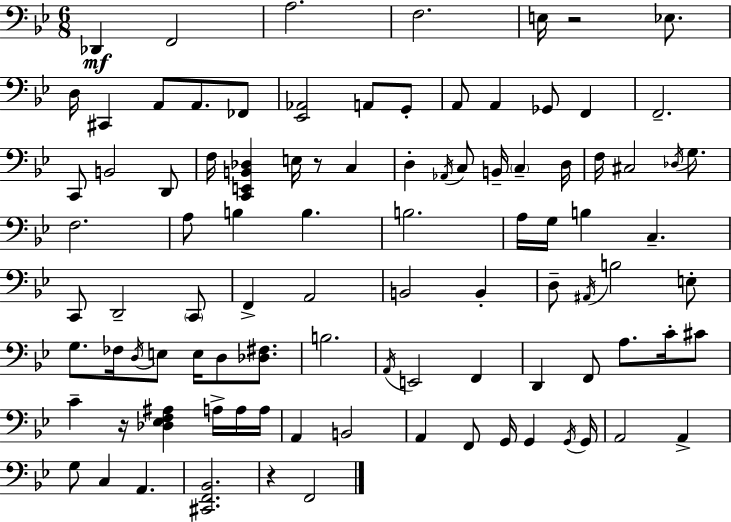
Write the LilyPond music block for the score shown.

{
  \clef bass
  \numericTimeSignature
  \time 6/8
  \key g \minor
  des,4\mf f,2 | a2. | f2. | e16 r2 ees8. | \break d16 cis,4 a,8 a,8. fes,8 | <ees, aes,>2 a,8 g,8-. | a,8 a,4 ges,8 f,4 | f,2.-- | \break c,8 b,2 d,8 | f16 <c, e, b, des>4 e16 r8 c4 | d4-. \acciaccatura { aes,16 } c8 b,16-- \parenthesize c4-- d16 | f16 cis2 \acciaccatura { des16 } g8. | \break f2. | a8 b4 b4. | b2. | a16 g16 b4 c4.-- | \break c,8 d,2-- \parenthesize c,8 | f,4-> a,2 | b,2 b,4-. | d8-- \acciaccatura { ais,16 } b2 e8-. | \break g8. fes16 \acciaccatura { d16 } e8 e16 d8 <des fis>8. | b2. | \acciaccatura { a,16 } e,2 f,4 | d,4 f,8 a8. c'16-. cis'8 | \break c'4-- r16 <des ees f ais>4 a16-> a16 a16 | a,4 b,2 | a,4 f,8 g,16 g,4 \acciaccatura { g,16 } g,16 | a,2 a,4-> | \break g8 c4 a,4. | <cis, f, bes,>2. | r4 f,2 | \bar "|."
}